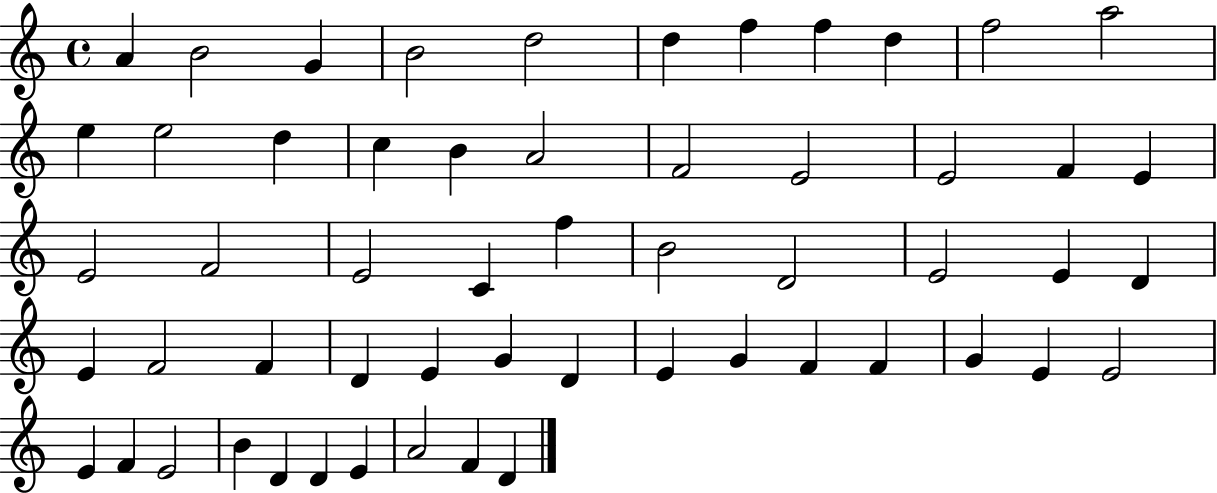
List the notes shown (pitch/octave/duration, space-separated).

A4/q B4/h G4/q B4/h D5/h D5/q F5/q F5/q D5/q F5/h A5/h E5/q E5/h D5/q C5/q B4/q A4/h F4/h E4/h E4/h F4/q E4/q E4/h F4/h E4/h C4/q F5/q B4/h D4/h E4/h E4/q D4/q E4/q F4/h F4/q D4/q E4/q G4/q D4/q E4/q G4/q F4/q F4/q G4/q E4/q E4/h E4/q F4/q E4/h B4/q D4/q D4/q E4/q A4/h F4/q D4/q